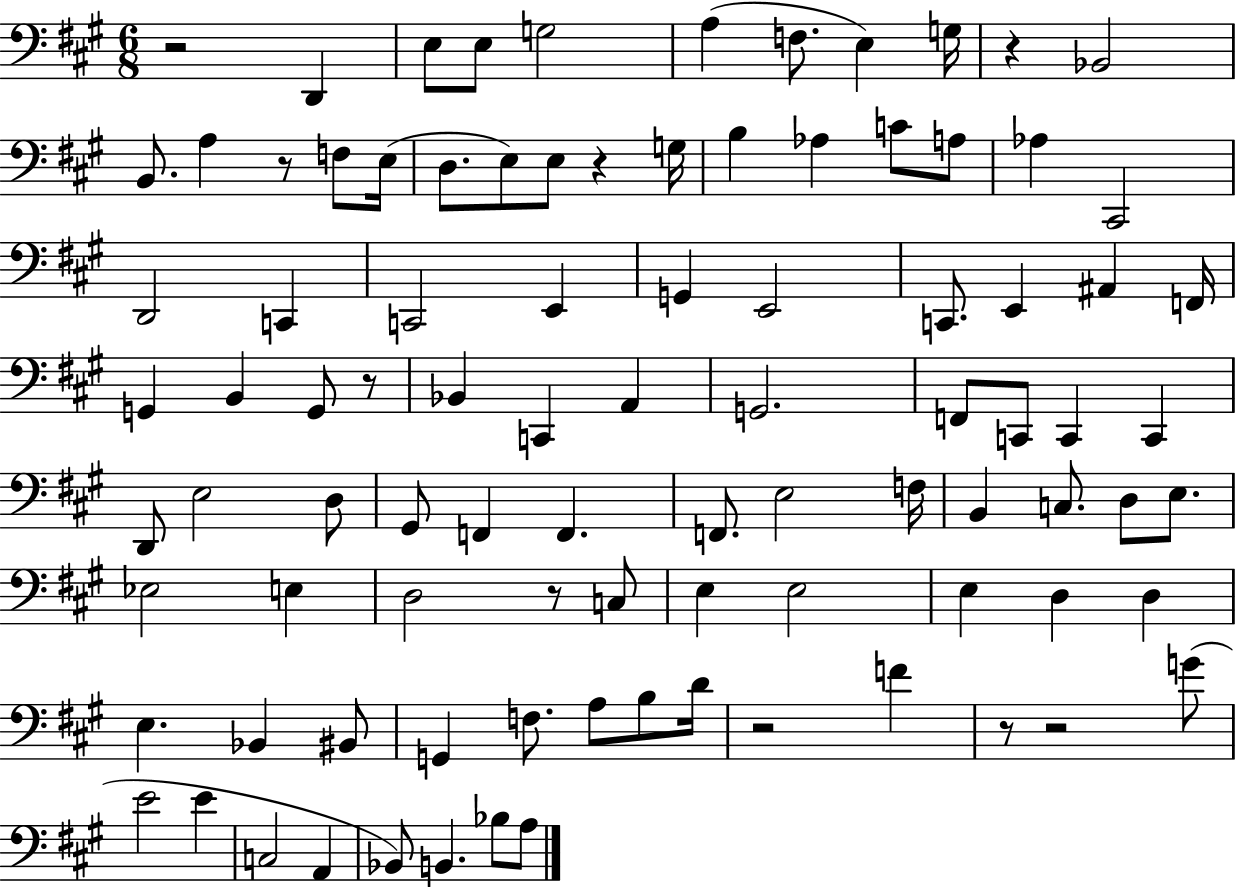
R/h D2/q E3/e E3/e G3/h A3/q F3/e. E3/q G3/s R/q Bb2/h B2/e. A3/q R/e F3/e E3/s D3/e. E3/e E3/e R/q G3/s B3/q Ab3/q C4/e A3/e Ab3/q C#2/h D2/h C2/q C2/h E2/q G2/q E2/h C2/e. E2/q A#2/q F2/s G2/q B2/q G2/e R/e Bb2/q C2/q A2/q G2/h. F2/e C2/e C2/q C2/q D2/e E3/h D3/e G#2/e F2/q F2/q. F2/e. E3/h F3/s B2/q C3/e. D3/e E3/e. Eb3/h E3/q D3/h R/e C3/e E3/q E3/h E3/q D3/q D3/q E3/q. Bb2/q B#2/e G2/q F3/e. A3/e B3/e D4/s R/h F4/q R/e R/h G4/e E4/h E4/q C3/h A2/q Bb2/e B2/q. Bb3/e A3/e